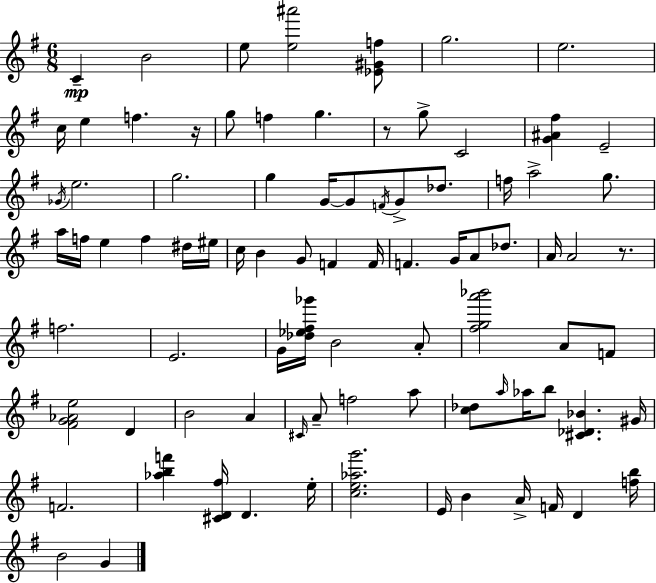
C4/q B4/h E5/e [E5,A#6]/h [Eb4,G#4,F5]/e G5/h. E5/h. C5/s E5/q F5/q. R/s G5/e F5/q G5/q. R/e G5/e C4/h [G4,A#4,F#5]/q E4/h {Gb4/s} E5/h. G5/h. G5/q G4/s G4/e {F4/s} G4/e Db5/e. F5/s A5/h G5/e. A5/s F5/s E5/q F5/q D#5/s E#5/s C5/s B4/q G4/e F4/q F4/s F4/q. G4/s A4/e Db5/e. A4/s A4/h R/e. F5/h. E4/h. G4/s [Db5,Eb5,F#5,Gb6]/s B4/h A4/e [F#5,G5,A6,Bb6]/h A4/e F4/e [F#4,G4,Ab4,E5]/h D4/q B4/h A4/q {C#4/s} A4/e F5/h A5/e [C5,Db5]/e {A5/s} Ab5/s B5/e [C#4,Db4,Bb4]/q. G#4/s F4/h. [Ab5,B5,F6]/q [C#4,D4,F#5]/s D4/q. E5/s [C5,E5,Ab5,G6]/h. E4/s B4/q A4/s F4/s D4/q [F5,B5]/s B4/h G4/q